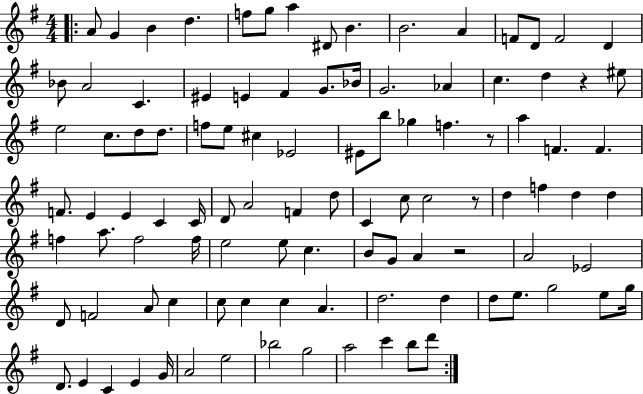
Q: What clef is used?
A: treble